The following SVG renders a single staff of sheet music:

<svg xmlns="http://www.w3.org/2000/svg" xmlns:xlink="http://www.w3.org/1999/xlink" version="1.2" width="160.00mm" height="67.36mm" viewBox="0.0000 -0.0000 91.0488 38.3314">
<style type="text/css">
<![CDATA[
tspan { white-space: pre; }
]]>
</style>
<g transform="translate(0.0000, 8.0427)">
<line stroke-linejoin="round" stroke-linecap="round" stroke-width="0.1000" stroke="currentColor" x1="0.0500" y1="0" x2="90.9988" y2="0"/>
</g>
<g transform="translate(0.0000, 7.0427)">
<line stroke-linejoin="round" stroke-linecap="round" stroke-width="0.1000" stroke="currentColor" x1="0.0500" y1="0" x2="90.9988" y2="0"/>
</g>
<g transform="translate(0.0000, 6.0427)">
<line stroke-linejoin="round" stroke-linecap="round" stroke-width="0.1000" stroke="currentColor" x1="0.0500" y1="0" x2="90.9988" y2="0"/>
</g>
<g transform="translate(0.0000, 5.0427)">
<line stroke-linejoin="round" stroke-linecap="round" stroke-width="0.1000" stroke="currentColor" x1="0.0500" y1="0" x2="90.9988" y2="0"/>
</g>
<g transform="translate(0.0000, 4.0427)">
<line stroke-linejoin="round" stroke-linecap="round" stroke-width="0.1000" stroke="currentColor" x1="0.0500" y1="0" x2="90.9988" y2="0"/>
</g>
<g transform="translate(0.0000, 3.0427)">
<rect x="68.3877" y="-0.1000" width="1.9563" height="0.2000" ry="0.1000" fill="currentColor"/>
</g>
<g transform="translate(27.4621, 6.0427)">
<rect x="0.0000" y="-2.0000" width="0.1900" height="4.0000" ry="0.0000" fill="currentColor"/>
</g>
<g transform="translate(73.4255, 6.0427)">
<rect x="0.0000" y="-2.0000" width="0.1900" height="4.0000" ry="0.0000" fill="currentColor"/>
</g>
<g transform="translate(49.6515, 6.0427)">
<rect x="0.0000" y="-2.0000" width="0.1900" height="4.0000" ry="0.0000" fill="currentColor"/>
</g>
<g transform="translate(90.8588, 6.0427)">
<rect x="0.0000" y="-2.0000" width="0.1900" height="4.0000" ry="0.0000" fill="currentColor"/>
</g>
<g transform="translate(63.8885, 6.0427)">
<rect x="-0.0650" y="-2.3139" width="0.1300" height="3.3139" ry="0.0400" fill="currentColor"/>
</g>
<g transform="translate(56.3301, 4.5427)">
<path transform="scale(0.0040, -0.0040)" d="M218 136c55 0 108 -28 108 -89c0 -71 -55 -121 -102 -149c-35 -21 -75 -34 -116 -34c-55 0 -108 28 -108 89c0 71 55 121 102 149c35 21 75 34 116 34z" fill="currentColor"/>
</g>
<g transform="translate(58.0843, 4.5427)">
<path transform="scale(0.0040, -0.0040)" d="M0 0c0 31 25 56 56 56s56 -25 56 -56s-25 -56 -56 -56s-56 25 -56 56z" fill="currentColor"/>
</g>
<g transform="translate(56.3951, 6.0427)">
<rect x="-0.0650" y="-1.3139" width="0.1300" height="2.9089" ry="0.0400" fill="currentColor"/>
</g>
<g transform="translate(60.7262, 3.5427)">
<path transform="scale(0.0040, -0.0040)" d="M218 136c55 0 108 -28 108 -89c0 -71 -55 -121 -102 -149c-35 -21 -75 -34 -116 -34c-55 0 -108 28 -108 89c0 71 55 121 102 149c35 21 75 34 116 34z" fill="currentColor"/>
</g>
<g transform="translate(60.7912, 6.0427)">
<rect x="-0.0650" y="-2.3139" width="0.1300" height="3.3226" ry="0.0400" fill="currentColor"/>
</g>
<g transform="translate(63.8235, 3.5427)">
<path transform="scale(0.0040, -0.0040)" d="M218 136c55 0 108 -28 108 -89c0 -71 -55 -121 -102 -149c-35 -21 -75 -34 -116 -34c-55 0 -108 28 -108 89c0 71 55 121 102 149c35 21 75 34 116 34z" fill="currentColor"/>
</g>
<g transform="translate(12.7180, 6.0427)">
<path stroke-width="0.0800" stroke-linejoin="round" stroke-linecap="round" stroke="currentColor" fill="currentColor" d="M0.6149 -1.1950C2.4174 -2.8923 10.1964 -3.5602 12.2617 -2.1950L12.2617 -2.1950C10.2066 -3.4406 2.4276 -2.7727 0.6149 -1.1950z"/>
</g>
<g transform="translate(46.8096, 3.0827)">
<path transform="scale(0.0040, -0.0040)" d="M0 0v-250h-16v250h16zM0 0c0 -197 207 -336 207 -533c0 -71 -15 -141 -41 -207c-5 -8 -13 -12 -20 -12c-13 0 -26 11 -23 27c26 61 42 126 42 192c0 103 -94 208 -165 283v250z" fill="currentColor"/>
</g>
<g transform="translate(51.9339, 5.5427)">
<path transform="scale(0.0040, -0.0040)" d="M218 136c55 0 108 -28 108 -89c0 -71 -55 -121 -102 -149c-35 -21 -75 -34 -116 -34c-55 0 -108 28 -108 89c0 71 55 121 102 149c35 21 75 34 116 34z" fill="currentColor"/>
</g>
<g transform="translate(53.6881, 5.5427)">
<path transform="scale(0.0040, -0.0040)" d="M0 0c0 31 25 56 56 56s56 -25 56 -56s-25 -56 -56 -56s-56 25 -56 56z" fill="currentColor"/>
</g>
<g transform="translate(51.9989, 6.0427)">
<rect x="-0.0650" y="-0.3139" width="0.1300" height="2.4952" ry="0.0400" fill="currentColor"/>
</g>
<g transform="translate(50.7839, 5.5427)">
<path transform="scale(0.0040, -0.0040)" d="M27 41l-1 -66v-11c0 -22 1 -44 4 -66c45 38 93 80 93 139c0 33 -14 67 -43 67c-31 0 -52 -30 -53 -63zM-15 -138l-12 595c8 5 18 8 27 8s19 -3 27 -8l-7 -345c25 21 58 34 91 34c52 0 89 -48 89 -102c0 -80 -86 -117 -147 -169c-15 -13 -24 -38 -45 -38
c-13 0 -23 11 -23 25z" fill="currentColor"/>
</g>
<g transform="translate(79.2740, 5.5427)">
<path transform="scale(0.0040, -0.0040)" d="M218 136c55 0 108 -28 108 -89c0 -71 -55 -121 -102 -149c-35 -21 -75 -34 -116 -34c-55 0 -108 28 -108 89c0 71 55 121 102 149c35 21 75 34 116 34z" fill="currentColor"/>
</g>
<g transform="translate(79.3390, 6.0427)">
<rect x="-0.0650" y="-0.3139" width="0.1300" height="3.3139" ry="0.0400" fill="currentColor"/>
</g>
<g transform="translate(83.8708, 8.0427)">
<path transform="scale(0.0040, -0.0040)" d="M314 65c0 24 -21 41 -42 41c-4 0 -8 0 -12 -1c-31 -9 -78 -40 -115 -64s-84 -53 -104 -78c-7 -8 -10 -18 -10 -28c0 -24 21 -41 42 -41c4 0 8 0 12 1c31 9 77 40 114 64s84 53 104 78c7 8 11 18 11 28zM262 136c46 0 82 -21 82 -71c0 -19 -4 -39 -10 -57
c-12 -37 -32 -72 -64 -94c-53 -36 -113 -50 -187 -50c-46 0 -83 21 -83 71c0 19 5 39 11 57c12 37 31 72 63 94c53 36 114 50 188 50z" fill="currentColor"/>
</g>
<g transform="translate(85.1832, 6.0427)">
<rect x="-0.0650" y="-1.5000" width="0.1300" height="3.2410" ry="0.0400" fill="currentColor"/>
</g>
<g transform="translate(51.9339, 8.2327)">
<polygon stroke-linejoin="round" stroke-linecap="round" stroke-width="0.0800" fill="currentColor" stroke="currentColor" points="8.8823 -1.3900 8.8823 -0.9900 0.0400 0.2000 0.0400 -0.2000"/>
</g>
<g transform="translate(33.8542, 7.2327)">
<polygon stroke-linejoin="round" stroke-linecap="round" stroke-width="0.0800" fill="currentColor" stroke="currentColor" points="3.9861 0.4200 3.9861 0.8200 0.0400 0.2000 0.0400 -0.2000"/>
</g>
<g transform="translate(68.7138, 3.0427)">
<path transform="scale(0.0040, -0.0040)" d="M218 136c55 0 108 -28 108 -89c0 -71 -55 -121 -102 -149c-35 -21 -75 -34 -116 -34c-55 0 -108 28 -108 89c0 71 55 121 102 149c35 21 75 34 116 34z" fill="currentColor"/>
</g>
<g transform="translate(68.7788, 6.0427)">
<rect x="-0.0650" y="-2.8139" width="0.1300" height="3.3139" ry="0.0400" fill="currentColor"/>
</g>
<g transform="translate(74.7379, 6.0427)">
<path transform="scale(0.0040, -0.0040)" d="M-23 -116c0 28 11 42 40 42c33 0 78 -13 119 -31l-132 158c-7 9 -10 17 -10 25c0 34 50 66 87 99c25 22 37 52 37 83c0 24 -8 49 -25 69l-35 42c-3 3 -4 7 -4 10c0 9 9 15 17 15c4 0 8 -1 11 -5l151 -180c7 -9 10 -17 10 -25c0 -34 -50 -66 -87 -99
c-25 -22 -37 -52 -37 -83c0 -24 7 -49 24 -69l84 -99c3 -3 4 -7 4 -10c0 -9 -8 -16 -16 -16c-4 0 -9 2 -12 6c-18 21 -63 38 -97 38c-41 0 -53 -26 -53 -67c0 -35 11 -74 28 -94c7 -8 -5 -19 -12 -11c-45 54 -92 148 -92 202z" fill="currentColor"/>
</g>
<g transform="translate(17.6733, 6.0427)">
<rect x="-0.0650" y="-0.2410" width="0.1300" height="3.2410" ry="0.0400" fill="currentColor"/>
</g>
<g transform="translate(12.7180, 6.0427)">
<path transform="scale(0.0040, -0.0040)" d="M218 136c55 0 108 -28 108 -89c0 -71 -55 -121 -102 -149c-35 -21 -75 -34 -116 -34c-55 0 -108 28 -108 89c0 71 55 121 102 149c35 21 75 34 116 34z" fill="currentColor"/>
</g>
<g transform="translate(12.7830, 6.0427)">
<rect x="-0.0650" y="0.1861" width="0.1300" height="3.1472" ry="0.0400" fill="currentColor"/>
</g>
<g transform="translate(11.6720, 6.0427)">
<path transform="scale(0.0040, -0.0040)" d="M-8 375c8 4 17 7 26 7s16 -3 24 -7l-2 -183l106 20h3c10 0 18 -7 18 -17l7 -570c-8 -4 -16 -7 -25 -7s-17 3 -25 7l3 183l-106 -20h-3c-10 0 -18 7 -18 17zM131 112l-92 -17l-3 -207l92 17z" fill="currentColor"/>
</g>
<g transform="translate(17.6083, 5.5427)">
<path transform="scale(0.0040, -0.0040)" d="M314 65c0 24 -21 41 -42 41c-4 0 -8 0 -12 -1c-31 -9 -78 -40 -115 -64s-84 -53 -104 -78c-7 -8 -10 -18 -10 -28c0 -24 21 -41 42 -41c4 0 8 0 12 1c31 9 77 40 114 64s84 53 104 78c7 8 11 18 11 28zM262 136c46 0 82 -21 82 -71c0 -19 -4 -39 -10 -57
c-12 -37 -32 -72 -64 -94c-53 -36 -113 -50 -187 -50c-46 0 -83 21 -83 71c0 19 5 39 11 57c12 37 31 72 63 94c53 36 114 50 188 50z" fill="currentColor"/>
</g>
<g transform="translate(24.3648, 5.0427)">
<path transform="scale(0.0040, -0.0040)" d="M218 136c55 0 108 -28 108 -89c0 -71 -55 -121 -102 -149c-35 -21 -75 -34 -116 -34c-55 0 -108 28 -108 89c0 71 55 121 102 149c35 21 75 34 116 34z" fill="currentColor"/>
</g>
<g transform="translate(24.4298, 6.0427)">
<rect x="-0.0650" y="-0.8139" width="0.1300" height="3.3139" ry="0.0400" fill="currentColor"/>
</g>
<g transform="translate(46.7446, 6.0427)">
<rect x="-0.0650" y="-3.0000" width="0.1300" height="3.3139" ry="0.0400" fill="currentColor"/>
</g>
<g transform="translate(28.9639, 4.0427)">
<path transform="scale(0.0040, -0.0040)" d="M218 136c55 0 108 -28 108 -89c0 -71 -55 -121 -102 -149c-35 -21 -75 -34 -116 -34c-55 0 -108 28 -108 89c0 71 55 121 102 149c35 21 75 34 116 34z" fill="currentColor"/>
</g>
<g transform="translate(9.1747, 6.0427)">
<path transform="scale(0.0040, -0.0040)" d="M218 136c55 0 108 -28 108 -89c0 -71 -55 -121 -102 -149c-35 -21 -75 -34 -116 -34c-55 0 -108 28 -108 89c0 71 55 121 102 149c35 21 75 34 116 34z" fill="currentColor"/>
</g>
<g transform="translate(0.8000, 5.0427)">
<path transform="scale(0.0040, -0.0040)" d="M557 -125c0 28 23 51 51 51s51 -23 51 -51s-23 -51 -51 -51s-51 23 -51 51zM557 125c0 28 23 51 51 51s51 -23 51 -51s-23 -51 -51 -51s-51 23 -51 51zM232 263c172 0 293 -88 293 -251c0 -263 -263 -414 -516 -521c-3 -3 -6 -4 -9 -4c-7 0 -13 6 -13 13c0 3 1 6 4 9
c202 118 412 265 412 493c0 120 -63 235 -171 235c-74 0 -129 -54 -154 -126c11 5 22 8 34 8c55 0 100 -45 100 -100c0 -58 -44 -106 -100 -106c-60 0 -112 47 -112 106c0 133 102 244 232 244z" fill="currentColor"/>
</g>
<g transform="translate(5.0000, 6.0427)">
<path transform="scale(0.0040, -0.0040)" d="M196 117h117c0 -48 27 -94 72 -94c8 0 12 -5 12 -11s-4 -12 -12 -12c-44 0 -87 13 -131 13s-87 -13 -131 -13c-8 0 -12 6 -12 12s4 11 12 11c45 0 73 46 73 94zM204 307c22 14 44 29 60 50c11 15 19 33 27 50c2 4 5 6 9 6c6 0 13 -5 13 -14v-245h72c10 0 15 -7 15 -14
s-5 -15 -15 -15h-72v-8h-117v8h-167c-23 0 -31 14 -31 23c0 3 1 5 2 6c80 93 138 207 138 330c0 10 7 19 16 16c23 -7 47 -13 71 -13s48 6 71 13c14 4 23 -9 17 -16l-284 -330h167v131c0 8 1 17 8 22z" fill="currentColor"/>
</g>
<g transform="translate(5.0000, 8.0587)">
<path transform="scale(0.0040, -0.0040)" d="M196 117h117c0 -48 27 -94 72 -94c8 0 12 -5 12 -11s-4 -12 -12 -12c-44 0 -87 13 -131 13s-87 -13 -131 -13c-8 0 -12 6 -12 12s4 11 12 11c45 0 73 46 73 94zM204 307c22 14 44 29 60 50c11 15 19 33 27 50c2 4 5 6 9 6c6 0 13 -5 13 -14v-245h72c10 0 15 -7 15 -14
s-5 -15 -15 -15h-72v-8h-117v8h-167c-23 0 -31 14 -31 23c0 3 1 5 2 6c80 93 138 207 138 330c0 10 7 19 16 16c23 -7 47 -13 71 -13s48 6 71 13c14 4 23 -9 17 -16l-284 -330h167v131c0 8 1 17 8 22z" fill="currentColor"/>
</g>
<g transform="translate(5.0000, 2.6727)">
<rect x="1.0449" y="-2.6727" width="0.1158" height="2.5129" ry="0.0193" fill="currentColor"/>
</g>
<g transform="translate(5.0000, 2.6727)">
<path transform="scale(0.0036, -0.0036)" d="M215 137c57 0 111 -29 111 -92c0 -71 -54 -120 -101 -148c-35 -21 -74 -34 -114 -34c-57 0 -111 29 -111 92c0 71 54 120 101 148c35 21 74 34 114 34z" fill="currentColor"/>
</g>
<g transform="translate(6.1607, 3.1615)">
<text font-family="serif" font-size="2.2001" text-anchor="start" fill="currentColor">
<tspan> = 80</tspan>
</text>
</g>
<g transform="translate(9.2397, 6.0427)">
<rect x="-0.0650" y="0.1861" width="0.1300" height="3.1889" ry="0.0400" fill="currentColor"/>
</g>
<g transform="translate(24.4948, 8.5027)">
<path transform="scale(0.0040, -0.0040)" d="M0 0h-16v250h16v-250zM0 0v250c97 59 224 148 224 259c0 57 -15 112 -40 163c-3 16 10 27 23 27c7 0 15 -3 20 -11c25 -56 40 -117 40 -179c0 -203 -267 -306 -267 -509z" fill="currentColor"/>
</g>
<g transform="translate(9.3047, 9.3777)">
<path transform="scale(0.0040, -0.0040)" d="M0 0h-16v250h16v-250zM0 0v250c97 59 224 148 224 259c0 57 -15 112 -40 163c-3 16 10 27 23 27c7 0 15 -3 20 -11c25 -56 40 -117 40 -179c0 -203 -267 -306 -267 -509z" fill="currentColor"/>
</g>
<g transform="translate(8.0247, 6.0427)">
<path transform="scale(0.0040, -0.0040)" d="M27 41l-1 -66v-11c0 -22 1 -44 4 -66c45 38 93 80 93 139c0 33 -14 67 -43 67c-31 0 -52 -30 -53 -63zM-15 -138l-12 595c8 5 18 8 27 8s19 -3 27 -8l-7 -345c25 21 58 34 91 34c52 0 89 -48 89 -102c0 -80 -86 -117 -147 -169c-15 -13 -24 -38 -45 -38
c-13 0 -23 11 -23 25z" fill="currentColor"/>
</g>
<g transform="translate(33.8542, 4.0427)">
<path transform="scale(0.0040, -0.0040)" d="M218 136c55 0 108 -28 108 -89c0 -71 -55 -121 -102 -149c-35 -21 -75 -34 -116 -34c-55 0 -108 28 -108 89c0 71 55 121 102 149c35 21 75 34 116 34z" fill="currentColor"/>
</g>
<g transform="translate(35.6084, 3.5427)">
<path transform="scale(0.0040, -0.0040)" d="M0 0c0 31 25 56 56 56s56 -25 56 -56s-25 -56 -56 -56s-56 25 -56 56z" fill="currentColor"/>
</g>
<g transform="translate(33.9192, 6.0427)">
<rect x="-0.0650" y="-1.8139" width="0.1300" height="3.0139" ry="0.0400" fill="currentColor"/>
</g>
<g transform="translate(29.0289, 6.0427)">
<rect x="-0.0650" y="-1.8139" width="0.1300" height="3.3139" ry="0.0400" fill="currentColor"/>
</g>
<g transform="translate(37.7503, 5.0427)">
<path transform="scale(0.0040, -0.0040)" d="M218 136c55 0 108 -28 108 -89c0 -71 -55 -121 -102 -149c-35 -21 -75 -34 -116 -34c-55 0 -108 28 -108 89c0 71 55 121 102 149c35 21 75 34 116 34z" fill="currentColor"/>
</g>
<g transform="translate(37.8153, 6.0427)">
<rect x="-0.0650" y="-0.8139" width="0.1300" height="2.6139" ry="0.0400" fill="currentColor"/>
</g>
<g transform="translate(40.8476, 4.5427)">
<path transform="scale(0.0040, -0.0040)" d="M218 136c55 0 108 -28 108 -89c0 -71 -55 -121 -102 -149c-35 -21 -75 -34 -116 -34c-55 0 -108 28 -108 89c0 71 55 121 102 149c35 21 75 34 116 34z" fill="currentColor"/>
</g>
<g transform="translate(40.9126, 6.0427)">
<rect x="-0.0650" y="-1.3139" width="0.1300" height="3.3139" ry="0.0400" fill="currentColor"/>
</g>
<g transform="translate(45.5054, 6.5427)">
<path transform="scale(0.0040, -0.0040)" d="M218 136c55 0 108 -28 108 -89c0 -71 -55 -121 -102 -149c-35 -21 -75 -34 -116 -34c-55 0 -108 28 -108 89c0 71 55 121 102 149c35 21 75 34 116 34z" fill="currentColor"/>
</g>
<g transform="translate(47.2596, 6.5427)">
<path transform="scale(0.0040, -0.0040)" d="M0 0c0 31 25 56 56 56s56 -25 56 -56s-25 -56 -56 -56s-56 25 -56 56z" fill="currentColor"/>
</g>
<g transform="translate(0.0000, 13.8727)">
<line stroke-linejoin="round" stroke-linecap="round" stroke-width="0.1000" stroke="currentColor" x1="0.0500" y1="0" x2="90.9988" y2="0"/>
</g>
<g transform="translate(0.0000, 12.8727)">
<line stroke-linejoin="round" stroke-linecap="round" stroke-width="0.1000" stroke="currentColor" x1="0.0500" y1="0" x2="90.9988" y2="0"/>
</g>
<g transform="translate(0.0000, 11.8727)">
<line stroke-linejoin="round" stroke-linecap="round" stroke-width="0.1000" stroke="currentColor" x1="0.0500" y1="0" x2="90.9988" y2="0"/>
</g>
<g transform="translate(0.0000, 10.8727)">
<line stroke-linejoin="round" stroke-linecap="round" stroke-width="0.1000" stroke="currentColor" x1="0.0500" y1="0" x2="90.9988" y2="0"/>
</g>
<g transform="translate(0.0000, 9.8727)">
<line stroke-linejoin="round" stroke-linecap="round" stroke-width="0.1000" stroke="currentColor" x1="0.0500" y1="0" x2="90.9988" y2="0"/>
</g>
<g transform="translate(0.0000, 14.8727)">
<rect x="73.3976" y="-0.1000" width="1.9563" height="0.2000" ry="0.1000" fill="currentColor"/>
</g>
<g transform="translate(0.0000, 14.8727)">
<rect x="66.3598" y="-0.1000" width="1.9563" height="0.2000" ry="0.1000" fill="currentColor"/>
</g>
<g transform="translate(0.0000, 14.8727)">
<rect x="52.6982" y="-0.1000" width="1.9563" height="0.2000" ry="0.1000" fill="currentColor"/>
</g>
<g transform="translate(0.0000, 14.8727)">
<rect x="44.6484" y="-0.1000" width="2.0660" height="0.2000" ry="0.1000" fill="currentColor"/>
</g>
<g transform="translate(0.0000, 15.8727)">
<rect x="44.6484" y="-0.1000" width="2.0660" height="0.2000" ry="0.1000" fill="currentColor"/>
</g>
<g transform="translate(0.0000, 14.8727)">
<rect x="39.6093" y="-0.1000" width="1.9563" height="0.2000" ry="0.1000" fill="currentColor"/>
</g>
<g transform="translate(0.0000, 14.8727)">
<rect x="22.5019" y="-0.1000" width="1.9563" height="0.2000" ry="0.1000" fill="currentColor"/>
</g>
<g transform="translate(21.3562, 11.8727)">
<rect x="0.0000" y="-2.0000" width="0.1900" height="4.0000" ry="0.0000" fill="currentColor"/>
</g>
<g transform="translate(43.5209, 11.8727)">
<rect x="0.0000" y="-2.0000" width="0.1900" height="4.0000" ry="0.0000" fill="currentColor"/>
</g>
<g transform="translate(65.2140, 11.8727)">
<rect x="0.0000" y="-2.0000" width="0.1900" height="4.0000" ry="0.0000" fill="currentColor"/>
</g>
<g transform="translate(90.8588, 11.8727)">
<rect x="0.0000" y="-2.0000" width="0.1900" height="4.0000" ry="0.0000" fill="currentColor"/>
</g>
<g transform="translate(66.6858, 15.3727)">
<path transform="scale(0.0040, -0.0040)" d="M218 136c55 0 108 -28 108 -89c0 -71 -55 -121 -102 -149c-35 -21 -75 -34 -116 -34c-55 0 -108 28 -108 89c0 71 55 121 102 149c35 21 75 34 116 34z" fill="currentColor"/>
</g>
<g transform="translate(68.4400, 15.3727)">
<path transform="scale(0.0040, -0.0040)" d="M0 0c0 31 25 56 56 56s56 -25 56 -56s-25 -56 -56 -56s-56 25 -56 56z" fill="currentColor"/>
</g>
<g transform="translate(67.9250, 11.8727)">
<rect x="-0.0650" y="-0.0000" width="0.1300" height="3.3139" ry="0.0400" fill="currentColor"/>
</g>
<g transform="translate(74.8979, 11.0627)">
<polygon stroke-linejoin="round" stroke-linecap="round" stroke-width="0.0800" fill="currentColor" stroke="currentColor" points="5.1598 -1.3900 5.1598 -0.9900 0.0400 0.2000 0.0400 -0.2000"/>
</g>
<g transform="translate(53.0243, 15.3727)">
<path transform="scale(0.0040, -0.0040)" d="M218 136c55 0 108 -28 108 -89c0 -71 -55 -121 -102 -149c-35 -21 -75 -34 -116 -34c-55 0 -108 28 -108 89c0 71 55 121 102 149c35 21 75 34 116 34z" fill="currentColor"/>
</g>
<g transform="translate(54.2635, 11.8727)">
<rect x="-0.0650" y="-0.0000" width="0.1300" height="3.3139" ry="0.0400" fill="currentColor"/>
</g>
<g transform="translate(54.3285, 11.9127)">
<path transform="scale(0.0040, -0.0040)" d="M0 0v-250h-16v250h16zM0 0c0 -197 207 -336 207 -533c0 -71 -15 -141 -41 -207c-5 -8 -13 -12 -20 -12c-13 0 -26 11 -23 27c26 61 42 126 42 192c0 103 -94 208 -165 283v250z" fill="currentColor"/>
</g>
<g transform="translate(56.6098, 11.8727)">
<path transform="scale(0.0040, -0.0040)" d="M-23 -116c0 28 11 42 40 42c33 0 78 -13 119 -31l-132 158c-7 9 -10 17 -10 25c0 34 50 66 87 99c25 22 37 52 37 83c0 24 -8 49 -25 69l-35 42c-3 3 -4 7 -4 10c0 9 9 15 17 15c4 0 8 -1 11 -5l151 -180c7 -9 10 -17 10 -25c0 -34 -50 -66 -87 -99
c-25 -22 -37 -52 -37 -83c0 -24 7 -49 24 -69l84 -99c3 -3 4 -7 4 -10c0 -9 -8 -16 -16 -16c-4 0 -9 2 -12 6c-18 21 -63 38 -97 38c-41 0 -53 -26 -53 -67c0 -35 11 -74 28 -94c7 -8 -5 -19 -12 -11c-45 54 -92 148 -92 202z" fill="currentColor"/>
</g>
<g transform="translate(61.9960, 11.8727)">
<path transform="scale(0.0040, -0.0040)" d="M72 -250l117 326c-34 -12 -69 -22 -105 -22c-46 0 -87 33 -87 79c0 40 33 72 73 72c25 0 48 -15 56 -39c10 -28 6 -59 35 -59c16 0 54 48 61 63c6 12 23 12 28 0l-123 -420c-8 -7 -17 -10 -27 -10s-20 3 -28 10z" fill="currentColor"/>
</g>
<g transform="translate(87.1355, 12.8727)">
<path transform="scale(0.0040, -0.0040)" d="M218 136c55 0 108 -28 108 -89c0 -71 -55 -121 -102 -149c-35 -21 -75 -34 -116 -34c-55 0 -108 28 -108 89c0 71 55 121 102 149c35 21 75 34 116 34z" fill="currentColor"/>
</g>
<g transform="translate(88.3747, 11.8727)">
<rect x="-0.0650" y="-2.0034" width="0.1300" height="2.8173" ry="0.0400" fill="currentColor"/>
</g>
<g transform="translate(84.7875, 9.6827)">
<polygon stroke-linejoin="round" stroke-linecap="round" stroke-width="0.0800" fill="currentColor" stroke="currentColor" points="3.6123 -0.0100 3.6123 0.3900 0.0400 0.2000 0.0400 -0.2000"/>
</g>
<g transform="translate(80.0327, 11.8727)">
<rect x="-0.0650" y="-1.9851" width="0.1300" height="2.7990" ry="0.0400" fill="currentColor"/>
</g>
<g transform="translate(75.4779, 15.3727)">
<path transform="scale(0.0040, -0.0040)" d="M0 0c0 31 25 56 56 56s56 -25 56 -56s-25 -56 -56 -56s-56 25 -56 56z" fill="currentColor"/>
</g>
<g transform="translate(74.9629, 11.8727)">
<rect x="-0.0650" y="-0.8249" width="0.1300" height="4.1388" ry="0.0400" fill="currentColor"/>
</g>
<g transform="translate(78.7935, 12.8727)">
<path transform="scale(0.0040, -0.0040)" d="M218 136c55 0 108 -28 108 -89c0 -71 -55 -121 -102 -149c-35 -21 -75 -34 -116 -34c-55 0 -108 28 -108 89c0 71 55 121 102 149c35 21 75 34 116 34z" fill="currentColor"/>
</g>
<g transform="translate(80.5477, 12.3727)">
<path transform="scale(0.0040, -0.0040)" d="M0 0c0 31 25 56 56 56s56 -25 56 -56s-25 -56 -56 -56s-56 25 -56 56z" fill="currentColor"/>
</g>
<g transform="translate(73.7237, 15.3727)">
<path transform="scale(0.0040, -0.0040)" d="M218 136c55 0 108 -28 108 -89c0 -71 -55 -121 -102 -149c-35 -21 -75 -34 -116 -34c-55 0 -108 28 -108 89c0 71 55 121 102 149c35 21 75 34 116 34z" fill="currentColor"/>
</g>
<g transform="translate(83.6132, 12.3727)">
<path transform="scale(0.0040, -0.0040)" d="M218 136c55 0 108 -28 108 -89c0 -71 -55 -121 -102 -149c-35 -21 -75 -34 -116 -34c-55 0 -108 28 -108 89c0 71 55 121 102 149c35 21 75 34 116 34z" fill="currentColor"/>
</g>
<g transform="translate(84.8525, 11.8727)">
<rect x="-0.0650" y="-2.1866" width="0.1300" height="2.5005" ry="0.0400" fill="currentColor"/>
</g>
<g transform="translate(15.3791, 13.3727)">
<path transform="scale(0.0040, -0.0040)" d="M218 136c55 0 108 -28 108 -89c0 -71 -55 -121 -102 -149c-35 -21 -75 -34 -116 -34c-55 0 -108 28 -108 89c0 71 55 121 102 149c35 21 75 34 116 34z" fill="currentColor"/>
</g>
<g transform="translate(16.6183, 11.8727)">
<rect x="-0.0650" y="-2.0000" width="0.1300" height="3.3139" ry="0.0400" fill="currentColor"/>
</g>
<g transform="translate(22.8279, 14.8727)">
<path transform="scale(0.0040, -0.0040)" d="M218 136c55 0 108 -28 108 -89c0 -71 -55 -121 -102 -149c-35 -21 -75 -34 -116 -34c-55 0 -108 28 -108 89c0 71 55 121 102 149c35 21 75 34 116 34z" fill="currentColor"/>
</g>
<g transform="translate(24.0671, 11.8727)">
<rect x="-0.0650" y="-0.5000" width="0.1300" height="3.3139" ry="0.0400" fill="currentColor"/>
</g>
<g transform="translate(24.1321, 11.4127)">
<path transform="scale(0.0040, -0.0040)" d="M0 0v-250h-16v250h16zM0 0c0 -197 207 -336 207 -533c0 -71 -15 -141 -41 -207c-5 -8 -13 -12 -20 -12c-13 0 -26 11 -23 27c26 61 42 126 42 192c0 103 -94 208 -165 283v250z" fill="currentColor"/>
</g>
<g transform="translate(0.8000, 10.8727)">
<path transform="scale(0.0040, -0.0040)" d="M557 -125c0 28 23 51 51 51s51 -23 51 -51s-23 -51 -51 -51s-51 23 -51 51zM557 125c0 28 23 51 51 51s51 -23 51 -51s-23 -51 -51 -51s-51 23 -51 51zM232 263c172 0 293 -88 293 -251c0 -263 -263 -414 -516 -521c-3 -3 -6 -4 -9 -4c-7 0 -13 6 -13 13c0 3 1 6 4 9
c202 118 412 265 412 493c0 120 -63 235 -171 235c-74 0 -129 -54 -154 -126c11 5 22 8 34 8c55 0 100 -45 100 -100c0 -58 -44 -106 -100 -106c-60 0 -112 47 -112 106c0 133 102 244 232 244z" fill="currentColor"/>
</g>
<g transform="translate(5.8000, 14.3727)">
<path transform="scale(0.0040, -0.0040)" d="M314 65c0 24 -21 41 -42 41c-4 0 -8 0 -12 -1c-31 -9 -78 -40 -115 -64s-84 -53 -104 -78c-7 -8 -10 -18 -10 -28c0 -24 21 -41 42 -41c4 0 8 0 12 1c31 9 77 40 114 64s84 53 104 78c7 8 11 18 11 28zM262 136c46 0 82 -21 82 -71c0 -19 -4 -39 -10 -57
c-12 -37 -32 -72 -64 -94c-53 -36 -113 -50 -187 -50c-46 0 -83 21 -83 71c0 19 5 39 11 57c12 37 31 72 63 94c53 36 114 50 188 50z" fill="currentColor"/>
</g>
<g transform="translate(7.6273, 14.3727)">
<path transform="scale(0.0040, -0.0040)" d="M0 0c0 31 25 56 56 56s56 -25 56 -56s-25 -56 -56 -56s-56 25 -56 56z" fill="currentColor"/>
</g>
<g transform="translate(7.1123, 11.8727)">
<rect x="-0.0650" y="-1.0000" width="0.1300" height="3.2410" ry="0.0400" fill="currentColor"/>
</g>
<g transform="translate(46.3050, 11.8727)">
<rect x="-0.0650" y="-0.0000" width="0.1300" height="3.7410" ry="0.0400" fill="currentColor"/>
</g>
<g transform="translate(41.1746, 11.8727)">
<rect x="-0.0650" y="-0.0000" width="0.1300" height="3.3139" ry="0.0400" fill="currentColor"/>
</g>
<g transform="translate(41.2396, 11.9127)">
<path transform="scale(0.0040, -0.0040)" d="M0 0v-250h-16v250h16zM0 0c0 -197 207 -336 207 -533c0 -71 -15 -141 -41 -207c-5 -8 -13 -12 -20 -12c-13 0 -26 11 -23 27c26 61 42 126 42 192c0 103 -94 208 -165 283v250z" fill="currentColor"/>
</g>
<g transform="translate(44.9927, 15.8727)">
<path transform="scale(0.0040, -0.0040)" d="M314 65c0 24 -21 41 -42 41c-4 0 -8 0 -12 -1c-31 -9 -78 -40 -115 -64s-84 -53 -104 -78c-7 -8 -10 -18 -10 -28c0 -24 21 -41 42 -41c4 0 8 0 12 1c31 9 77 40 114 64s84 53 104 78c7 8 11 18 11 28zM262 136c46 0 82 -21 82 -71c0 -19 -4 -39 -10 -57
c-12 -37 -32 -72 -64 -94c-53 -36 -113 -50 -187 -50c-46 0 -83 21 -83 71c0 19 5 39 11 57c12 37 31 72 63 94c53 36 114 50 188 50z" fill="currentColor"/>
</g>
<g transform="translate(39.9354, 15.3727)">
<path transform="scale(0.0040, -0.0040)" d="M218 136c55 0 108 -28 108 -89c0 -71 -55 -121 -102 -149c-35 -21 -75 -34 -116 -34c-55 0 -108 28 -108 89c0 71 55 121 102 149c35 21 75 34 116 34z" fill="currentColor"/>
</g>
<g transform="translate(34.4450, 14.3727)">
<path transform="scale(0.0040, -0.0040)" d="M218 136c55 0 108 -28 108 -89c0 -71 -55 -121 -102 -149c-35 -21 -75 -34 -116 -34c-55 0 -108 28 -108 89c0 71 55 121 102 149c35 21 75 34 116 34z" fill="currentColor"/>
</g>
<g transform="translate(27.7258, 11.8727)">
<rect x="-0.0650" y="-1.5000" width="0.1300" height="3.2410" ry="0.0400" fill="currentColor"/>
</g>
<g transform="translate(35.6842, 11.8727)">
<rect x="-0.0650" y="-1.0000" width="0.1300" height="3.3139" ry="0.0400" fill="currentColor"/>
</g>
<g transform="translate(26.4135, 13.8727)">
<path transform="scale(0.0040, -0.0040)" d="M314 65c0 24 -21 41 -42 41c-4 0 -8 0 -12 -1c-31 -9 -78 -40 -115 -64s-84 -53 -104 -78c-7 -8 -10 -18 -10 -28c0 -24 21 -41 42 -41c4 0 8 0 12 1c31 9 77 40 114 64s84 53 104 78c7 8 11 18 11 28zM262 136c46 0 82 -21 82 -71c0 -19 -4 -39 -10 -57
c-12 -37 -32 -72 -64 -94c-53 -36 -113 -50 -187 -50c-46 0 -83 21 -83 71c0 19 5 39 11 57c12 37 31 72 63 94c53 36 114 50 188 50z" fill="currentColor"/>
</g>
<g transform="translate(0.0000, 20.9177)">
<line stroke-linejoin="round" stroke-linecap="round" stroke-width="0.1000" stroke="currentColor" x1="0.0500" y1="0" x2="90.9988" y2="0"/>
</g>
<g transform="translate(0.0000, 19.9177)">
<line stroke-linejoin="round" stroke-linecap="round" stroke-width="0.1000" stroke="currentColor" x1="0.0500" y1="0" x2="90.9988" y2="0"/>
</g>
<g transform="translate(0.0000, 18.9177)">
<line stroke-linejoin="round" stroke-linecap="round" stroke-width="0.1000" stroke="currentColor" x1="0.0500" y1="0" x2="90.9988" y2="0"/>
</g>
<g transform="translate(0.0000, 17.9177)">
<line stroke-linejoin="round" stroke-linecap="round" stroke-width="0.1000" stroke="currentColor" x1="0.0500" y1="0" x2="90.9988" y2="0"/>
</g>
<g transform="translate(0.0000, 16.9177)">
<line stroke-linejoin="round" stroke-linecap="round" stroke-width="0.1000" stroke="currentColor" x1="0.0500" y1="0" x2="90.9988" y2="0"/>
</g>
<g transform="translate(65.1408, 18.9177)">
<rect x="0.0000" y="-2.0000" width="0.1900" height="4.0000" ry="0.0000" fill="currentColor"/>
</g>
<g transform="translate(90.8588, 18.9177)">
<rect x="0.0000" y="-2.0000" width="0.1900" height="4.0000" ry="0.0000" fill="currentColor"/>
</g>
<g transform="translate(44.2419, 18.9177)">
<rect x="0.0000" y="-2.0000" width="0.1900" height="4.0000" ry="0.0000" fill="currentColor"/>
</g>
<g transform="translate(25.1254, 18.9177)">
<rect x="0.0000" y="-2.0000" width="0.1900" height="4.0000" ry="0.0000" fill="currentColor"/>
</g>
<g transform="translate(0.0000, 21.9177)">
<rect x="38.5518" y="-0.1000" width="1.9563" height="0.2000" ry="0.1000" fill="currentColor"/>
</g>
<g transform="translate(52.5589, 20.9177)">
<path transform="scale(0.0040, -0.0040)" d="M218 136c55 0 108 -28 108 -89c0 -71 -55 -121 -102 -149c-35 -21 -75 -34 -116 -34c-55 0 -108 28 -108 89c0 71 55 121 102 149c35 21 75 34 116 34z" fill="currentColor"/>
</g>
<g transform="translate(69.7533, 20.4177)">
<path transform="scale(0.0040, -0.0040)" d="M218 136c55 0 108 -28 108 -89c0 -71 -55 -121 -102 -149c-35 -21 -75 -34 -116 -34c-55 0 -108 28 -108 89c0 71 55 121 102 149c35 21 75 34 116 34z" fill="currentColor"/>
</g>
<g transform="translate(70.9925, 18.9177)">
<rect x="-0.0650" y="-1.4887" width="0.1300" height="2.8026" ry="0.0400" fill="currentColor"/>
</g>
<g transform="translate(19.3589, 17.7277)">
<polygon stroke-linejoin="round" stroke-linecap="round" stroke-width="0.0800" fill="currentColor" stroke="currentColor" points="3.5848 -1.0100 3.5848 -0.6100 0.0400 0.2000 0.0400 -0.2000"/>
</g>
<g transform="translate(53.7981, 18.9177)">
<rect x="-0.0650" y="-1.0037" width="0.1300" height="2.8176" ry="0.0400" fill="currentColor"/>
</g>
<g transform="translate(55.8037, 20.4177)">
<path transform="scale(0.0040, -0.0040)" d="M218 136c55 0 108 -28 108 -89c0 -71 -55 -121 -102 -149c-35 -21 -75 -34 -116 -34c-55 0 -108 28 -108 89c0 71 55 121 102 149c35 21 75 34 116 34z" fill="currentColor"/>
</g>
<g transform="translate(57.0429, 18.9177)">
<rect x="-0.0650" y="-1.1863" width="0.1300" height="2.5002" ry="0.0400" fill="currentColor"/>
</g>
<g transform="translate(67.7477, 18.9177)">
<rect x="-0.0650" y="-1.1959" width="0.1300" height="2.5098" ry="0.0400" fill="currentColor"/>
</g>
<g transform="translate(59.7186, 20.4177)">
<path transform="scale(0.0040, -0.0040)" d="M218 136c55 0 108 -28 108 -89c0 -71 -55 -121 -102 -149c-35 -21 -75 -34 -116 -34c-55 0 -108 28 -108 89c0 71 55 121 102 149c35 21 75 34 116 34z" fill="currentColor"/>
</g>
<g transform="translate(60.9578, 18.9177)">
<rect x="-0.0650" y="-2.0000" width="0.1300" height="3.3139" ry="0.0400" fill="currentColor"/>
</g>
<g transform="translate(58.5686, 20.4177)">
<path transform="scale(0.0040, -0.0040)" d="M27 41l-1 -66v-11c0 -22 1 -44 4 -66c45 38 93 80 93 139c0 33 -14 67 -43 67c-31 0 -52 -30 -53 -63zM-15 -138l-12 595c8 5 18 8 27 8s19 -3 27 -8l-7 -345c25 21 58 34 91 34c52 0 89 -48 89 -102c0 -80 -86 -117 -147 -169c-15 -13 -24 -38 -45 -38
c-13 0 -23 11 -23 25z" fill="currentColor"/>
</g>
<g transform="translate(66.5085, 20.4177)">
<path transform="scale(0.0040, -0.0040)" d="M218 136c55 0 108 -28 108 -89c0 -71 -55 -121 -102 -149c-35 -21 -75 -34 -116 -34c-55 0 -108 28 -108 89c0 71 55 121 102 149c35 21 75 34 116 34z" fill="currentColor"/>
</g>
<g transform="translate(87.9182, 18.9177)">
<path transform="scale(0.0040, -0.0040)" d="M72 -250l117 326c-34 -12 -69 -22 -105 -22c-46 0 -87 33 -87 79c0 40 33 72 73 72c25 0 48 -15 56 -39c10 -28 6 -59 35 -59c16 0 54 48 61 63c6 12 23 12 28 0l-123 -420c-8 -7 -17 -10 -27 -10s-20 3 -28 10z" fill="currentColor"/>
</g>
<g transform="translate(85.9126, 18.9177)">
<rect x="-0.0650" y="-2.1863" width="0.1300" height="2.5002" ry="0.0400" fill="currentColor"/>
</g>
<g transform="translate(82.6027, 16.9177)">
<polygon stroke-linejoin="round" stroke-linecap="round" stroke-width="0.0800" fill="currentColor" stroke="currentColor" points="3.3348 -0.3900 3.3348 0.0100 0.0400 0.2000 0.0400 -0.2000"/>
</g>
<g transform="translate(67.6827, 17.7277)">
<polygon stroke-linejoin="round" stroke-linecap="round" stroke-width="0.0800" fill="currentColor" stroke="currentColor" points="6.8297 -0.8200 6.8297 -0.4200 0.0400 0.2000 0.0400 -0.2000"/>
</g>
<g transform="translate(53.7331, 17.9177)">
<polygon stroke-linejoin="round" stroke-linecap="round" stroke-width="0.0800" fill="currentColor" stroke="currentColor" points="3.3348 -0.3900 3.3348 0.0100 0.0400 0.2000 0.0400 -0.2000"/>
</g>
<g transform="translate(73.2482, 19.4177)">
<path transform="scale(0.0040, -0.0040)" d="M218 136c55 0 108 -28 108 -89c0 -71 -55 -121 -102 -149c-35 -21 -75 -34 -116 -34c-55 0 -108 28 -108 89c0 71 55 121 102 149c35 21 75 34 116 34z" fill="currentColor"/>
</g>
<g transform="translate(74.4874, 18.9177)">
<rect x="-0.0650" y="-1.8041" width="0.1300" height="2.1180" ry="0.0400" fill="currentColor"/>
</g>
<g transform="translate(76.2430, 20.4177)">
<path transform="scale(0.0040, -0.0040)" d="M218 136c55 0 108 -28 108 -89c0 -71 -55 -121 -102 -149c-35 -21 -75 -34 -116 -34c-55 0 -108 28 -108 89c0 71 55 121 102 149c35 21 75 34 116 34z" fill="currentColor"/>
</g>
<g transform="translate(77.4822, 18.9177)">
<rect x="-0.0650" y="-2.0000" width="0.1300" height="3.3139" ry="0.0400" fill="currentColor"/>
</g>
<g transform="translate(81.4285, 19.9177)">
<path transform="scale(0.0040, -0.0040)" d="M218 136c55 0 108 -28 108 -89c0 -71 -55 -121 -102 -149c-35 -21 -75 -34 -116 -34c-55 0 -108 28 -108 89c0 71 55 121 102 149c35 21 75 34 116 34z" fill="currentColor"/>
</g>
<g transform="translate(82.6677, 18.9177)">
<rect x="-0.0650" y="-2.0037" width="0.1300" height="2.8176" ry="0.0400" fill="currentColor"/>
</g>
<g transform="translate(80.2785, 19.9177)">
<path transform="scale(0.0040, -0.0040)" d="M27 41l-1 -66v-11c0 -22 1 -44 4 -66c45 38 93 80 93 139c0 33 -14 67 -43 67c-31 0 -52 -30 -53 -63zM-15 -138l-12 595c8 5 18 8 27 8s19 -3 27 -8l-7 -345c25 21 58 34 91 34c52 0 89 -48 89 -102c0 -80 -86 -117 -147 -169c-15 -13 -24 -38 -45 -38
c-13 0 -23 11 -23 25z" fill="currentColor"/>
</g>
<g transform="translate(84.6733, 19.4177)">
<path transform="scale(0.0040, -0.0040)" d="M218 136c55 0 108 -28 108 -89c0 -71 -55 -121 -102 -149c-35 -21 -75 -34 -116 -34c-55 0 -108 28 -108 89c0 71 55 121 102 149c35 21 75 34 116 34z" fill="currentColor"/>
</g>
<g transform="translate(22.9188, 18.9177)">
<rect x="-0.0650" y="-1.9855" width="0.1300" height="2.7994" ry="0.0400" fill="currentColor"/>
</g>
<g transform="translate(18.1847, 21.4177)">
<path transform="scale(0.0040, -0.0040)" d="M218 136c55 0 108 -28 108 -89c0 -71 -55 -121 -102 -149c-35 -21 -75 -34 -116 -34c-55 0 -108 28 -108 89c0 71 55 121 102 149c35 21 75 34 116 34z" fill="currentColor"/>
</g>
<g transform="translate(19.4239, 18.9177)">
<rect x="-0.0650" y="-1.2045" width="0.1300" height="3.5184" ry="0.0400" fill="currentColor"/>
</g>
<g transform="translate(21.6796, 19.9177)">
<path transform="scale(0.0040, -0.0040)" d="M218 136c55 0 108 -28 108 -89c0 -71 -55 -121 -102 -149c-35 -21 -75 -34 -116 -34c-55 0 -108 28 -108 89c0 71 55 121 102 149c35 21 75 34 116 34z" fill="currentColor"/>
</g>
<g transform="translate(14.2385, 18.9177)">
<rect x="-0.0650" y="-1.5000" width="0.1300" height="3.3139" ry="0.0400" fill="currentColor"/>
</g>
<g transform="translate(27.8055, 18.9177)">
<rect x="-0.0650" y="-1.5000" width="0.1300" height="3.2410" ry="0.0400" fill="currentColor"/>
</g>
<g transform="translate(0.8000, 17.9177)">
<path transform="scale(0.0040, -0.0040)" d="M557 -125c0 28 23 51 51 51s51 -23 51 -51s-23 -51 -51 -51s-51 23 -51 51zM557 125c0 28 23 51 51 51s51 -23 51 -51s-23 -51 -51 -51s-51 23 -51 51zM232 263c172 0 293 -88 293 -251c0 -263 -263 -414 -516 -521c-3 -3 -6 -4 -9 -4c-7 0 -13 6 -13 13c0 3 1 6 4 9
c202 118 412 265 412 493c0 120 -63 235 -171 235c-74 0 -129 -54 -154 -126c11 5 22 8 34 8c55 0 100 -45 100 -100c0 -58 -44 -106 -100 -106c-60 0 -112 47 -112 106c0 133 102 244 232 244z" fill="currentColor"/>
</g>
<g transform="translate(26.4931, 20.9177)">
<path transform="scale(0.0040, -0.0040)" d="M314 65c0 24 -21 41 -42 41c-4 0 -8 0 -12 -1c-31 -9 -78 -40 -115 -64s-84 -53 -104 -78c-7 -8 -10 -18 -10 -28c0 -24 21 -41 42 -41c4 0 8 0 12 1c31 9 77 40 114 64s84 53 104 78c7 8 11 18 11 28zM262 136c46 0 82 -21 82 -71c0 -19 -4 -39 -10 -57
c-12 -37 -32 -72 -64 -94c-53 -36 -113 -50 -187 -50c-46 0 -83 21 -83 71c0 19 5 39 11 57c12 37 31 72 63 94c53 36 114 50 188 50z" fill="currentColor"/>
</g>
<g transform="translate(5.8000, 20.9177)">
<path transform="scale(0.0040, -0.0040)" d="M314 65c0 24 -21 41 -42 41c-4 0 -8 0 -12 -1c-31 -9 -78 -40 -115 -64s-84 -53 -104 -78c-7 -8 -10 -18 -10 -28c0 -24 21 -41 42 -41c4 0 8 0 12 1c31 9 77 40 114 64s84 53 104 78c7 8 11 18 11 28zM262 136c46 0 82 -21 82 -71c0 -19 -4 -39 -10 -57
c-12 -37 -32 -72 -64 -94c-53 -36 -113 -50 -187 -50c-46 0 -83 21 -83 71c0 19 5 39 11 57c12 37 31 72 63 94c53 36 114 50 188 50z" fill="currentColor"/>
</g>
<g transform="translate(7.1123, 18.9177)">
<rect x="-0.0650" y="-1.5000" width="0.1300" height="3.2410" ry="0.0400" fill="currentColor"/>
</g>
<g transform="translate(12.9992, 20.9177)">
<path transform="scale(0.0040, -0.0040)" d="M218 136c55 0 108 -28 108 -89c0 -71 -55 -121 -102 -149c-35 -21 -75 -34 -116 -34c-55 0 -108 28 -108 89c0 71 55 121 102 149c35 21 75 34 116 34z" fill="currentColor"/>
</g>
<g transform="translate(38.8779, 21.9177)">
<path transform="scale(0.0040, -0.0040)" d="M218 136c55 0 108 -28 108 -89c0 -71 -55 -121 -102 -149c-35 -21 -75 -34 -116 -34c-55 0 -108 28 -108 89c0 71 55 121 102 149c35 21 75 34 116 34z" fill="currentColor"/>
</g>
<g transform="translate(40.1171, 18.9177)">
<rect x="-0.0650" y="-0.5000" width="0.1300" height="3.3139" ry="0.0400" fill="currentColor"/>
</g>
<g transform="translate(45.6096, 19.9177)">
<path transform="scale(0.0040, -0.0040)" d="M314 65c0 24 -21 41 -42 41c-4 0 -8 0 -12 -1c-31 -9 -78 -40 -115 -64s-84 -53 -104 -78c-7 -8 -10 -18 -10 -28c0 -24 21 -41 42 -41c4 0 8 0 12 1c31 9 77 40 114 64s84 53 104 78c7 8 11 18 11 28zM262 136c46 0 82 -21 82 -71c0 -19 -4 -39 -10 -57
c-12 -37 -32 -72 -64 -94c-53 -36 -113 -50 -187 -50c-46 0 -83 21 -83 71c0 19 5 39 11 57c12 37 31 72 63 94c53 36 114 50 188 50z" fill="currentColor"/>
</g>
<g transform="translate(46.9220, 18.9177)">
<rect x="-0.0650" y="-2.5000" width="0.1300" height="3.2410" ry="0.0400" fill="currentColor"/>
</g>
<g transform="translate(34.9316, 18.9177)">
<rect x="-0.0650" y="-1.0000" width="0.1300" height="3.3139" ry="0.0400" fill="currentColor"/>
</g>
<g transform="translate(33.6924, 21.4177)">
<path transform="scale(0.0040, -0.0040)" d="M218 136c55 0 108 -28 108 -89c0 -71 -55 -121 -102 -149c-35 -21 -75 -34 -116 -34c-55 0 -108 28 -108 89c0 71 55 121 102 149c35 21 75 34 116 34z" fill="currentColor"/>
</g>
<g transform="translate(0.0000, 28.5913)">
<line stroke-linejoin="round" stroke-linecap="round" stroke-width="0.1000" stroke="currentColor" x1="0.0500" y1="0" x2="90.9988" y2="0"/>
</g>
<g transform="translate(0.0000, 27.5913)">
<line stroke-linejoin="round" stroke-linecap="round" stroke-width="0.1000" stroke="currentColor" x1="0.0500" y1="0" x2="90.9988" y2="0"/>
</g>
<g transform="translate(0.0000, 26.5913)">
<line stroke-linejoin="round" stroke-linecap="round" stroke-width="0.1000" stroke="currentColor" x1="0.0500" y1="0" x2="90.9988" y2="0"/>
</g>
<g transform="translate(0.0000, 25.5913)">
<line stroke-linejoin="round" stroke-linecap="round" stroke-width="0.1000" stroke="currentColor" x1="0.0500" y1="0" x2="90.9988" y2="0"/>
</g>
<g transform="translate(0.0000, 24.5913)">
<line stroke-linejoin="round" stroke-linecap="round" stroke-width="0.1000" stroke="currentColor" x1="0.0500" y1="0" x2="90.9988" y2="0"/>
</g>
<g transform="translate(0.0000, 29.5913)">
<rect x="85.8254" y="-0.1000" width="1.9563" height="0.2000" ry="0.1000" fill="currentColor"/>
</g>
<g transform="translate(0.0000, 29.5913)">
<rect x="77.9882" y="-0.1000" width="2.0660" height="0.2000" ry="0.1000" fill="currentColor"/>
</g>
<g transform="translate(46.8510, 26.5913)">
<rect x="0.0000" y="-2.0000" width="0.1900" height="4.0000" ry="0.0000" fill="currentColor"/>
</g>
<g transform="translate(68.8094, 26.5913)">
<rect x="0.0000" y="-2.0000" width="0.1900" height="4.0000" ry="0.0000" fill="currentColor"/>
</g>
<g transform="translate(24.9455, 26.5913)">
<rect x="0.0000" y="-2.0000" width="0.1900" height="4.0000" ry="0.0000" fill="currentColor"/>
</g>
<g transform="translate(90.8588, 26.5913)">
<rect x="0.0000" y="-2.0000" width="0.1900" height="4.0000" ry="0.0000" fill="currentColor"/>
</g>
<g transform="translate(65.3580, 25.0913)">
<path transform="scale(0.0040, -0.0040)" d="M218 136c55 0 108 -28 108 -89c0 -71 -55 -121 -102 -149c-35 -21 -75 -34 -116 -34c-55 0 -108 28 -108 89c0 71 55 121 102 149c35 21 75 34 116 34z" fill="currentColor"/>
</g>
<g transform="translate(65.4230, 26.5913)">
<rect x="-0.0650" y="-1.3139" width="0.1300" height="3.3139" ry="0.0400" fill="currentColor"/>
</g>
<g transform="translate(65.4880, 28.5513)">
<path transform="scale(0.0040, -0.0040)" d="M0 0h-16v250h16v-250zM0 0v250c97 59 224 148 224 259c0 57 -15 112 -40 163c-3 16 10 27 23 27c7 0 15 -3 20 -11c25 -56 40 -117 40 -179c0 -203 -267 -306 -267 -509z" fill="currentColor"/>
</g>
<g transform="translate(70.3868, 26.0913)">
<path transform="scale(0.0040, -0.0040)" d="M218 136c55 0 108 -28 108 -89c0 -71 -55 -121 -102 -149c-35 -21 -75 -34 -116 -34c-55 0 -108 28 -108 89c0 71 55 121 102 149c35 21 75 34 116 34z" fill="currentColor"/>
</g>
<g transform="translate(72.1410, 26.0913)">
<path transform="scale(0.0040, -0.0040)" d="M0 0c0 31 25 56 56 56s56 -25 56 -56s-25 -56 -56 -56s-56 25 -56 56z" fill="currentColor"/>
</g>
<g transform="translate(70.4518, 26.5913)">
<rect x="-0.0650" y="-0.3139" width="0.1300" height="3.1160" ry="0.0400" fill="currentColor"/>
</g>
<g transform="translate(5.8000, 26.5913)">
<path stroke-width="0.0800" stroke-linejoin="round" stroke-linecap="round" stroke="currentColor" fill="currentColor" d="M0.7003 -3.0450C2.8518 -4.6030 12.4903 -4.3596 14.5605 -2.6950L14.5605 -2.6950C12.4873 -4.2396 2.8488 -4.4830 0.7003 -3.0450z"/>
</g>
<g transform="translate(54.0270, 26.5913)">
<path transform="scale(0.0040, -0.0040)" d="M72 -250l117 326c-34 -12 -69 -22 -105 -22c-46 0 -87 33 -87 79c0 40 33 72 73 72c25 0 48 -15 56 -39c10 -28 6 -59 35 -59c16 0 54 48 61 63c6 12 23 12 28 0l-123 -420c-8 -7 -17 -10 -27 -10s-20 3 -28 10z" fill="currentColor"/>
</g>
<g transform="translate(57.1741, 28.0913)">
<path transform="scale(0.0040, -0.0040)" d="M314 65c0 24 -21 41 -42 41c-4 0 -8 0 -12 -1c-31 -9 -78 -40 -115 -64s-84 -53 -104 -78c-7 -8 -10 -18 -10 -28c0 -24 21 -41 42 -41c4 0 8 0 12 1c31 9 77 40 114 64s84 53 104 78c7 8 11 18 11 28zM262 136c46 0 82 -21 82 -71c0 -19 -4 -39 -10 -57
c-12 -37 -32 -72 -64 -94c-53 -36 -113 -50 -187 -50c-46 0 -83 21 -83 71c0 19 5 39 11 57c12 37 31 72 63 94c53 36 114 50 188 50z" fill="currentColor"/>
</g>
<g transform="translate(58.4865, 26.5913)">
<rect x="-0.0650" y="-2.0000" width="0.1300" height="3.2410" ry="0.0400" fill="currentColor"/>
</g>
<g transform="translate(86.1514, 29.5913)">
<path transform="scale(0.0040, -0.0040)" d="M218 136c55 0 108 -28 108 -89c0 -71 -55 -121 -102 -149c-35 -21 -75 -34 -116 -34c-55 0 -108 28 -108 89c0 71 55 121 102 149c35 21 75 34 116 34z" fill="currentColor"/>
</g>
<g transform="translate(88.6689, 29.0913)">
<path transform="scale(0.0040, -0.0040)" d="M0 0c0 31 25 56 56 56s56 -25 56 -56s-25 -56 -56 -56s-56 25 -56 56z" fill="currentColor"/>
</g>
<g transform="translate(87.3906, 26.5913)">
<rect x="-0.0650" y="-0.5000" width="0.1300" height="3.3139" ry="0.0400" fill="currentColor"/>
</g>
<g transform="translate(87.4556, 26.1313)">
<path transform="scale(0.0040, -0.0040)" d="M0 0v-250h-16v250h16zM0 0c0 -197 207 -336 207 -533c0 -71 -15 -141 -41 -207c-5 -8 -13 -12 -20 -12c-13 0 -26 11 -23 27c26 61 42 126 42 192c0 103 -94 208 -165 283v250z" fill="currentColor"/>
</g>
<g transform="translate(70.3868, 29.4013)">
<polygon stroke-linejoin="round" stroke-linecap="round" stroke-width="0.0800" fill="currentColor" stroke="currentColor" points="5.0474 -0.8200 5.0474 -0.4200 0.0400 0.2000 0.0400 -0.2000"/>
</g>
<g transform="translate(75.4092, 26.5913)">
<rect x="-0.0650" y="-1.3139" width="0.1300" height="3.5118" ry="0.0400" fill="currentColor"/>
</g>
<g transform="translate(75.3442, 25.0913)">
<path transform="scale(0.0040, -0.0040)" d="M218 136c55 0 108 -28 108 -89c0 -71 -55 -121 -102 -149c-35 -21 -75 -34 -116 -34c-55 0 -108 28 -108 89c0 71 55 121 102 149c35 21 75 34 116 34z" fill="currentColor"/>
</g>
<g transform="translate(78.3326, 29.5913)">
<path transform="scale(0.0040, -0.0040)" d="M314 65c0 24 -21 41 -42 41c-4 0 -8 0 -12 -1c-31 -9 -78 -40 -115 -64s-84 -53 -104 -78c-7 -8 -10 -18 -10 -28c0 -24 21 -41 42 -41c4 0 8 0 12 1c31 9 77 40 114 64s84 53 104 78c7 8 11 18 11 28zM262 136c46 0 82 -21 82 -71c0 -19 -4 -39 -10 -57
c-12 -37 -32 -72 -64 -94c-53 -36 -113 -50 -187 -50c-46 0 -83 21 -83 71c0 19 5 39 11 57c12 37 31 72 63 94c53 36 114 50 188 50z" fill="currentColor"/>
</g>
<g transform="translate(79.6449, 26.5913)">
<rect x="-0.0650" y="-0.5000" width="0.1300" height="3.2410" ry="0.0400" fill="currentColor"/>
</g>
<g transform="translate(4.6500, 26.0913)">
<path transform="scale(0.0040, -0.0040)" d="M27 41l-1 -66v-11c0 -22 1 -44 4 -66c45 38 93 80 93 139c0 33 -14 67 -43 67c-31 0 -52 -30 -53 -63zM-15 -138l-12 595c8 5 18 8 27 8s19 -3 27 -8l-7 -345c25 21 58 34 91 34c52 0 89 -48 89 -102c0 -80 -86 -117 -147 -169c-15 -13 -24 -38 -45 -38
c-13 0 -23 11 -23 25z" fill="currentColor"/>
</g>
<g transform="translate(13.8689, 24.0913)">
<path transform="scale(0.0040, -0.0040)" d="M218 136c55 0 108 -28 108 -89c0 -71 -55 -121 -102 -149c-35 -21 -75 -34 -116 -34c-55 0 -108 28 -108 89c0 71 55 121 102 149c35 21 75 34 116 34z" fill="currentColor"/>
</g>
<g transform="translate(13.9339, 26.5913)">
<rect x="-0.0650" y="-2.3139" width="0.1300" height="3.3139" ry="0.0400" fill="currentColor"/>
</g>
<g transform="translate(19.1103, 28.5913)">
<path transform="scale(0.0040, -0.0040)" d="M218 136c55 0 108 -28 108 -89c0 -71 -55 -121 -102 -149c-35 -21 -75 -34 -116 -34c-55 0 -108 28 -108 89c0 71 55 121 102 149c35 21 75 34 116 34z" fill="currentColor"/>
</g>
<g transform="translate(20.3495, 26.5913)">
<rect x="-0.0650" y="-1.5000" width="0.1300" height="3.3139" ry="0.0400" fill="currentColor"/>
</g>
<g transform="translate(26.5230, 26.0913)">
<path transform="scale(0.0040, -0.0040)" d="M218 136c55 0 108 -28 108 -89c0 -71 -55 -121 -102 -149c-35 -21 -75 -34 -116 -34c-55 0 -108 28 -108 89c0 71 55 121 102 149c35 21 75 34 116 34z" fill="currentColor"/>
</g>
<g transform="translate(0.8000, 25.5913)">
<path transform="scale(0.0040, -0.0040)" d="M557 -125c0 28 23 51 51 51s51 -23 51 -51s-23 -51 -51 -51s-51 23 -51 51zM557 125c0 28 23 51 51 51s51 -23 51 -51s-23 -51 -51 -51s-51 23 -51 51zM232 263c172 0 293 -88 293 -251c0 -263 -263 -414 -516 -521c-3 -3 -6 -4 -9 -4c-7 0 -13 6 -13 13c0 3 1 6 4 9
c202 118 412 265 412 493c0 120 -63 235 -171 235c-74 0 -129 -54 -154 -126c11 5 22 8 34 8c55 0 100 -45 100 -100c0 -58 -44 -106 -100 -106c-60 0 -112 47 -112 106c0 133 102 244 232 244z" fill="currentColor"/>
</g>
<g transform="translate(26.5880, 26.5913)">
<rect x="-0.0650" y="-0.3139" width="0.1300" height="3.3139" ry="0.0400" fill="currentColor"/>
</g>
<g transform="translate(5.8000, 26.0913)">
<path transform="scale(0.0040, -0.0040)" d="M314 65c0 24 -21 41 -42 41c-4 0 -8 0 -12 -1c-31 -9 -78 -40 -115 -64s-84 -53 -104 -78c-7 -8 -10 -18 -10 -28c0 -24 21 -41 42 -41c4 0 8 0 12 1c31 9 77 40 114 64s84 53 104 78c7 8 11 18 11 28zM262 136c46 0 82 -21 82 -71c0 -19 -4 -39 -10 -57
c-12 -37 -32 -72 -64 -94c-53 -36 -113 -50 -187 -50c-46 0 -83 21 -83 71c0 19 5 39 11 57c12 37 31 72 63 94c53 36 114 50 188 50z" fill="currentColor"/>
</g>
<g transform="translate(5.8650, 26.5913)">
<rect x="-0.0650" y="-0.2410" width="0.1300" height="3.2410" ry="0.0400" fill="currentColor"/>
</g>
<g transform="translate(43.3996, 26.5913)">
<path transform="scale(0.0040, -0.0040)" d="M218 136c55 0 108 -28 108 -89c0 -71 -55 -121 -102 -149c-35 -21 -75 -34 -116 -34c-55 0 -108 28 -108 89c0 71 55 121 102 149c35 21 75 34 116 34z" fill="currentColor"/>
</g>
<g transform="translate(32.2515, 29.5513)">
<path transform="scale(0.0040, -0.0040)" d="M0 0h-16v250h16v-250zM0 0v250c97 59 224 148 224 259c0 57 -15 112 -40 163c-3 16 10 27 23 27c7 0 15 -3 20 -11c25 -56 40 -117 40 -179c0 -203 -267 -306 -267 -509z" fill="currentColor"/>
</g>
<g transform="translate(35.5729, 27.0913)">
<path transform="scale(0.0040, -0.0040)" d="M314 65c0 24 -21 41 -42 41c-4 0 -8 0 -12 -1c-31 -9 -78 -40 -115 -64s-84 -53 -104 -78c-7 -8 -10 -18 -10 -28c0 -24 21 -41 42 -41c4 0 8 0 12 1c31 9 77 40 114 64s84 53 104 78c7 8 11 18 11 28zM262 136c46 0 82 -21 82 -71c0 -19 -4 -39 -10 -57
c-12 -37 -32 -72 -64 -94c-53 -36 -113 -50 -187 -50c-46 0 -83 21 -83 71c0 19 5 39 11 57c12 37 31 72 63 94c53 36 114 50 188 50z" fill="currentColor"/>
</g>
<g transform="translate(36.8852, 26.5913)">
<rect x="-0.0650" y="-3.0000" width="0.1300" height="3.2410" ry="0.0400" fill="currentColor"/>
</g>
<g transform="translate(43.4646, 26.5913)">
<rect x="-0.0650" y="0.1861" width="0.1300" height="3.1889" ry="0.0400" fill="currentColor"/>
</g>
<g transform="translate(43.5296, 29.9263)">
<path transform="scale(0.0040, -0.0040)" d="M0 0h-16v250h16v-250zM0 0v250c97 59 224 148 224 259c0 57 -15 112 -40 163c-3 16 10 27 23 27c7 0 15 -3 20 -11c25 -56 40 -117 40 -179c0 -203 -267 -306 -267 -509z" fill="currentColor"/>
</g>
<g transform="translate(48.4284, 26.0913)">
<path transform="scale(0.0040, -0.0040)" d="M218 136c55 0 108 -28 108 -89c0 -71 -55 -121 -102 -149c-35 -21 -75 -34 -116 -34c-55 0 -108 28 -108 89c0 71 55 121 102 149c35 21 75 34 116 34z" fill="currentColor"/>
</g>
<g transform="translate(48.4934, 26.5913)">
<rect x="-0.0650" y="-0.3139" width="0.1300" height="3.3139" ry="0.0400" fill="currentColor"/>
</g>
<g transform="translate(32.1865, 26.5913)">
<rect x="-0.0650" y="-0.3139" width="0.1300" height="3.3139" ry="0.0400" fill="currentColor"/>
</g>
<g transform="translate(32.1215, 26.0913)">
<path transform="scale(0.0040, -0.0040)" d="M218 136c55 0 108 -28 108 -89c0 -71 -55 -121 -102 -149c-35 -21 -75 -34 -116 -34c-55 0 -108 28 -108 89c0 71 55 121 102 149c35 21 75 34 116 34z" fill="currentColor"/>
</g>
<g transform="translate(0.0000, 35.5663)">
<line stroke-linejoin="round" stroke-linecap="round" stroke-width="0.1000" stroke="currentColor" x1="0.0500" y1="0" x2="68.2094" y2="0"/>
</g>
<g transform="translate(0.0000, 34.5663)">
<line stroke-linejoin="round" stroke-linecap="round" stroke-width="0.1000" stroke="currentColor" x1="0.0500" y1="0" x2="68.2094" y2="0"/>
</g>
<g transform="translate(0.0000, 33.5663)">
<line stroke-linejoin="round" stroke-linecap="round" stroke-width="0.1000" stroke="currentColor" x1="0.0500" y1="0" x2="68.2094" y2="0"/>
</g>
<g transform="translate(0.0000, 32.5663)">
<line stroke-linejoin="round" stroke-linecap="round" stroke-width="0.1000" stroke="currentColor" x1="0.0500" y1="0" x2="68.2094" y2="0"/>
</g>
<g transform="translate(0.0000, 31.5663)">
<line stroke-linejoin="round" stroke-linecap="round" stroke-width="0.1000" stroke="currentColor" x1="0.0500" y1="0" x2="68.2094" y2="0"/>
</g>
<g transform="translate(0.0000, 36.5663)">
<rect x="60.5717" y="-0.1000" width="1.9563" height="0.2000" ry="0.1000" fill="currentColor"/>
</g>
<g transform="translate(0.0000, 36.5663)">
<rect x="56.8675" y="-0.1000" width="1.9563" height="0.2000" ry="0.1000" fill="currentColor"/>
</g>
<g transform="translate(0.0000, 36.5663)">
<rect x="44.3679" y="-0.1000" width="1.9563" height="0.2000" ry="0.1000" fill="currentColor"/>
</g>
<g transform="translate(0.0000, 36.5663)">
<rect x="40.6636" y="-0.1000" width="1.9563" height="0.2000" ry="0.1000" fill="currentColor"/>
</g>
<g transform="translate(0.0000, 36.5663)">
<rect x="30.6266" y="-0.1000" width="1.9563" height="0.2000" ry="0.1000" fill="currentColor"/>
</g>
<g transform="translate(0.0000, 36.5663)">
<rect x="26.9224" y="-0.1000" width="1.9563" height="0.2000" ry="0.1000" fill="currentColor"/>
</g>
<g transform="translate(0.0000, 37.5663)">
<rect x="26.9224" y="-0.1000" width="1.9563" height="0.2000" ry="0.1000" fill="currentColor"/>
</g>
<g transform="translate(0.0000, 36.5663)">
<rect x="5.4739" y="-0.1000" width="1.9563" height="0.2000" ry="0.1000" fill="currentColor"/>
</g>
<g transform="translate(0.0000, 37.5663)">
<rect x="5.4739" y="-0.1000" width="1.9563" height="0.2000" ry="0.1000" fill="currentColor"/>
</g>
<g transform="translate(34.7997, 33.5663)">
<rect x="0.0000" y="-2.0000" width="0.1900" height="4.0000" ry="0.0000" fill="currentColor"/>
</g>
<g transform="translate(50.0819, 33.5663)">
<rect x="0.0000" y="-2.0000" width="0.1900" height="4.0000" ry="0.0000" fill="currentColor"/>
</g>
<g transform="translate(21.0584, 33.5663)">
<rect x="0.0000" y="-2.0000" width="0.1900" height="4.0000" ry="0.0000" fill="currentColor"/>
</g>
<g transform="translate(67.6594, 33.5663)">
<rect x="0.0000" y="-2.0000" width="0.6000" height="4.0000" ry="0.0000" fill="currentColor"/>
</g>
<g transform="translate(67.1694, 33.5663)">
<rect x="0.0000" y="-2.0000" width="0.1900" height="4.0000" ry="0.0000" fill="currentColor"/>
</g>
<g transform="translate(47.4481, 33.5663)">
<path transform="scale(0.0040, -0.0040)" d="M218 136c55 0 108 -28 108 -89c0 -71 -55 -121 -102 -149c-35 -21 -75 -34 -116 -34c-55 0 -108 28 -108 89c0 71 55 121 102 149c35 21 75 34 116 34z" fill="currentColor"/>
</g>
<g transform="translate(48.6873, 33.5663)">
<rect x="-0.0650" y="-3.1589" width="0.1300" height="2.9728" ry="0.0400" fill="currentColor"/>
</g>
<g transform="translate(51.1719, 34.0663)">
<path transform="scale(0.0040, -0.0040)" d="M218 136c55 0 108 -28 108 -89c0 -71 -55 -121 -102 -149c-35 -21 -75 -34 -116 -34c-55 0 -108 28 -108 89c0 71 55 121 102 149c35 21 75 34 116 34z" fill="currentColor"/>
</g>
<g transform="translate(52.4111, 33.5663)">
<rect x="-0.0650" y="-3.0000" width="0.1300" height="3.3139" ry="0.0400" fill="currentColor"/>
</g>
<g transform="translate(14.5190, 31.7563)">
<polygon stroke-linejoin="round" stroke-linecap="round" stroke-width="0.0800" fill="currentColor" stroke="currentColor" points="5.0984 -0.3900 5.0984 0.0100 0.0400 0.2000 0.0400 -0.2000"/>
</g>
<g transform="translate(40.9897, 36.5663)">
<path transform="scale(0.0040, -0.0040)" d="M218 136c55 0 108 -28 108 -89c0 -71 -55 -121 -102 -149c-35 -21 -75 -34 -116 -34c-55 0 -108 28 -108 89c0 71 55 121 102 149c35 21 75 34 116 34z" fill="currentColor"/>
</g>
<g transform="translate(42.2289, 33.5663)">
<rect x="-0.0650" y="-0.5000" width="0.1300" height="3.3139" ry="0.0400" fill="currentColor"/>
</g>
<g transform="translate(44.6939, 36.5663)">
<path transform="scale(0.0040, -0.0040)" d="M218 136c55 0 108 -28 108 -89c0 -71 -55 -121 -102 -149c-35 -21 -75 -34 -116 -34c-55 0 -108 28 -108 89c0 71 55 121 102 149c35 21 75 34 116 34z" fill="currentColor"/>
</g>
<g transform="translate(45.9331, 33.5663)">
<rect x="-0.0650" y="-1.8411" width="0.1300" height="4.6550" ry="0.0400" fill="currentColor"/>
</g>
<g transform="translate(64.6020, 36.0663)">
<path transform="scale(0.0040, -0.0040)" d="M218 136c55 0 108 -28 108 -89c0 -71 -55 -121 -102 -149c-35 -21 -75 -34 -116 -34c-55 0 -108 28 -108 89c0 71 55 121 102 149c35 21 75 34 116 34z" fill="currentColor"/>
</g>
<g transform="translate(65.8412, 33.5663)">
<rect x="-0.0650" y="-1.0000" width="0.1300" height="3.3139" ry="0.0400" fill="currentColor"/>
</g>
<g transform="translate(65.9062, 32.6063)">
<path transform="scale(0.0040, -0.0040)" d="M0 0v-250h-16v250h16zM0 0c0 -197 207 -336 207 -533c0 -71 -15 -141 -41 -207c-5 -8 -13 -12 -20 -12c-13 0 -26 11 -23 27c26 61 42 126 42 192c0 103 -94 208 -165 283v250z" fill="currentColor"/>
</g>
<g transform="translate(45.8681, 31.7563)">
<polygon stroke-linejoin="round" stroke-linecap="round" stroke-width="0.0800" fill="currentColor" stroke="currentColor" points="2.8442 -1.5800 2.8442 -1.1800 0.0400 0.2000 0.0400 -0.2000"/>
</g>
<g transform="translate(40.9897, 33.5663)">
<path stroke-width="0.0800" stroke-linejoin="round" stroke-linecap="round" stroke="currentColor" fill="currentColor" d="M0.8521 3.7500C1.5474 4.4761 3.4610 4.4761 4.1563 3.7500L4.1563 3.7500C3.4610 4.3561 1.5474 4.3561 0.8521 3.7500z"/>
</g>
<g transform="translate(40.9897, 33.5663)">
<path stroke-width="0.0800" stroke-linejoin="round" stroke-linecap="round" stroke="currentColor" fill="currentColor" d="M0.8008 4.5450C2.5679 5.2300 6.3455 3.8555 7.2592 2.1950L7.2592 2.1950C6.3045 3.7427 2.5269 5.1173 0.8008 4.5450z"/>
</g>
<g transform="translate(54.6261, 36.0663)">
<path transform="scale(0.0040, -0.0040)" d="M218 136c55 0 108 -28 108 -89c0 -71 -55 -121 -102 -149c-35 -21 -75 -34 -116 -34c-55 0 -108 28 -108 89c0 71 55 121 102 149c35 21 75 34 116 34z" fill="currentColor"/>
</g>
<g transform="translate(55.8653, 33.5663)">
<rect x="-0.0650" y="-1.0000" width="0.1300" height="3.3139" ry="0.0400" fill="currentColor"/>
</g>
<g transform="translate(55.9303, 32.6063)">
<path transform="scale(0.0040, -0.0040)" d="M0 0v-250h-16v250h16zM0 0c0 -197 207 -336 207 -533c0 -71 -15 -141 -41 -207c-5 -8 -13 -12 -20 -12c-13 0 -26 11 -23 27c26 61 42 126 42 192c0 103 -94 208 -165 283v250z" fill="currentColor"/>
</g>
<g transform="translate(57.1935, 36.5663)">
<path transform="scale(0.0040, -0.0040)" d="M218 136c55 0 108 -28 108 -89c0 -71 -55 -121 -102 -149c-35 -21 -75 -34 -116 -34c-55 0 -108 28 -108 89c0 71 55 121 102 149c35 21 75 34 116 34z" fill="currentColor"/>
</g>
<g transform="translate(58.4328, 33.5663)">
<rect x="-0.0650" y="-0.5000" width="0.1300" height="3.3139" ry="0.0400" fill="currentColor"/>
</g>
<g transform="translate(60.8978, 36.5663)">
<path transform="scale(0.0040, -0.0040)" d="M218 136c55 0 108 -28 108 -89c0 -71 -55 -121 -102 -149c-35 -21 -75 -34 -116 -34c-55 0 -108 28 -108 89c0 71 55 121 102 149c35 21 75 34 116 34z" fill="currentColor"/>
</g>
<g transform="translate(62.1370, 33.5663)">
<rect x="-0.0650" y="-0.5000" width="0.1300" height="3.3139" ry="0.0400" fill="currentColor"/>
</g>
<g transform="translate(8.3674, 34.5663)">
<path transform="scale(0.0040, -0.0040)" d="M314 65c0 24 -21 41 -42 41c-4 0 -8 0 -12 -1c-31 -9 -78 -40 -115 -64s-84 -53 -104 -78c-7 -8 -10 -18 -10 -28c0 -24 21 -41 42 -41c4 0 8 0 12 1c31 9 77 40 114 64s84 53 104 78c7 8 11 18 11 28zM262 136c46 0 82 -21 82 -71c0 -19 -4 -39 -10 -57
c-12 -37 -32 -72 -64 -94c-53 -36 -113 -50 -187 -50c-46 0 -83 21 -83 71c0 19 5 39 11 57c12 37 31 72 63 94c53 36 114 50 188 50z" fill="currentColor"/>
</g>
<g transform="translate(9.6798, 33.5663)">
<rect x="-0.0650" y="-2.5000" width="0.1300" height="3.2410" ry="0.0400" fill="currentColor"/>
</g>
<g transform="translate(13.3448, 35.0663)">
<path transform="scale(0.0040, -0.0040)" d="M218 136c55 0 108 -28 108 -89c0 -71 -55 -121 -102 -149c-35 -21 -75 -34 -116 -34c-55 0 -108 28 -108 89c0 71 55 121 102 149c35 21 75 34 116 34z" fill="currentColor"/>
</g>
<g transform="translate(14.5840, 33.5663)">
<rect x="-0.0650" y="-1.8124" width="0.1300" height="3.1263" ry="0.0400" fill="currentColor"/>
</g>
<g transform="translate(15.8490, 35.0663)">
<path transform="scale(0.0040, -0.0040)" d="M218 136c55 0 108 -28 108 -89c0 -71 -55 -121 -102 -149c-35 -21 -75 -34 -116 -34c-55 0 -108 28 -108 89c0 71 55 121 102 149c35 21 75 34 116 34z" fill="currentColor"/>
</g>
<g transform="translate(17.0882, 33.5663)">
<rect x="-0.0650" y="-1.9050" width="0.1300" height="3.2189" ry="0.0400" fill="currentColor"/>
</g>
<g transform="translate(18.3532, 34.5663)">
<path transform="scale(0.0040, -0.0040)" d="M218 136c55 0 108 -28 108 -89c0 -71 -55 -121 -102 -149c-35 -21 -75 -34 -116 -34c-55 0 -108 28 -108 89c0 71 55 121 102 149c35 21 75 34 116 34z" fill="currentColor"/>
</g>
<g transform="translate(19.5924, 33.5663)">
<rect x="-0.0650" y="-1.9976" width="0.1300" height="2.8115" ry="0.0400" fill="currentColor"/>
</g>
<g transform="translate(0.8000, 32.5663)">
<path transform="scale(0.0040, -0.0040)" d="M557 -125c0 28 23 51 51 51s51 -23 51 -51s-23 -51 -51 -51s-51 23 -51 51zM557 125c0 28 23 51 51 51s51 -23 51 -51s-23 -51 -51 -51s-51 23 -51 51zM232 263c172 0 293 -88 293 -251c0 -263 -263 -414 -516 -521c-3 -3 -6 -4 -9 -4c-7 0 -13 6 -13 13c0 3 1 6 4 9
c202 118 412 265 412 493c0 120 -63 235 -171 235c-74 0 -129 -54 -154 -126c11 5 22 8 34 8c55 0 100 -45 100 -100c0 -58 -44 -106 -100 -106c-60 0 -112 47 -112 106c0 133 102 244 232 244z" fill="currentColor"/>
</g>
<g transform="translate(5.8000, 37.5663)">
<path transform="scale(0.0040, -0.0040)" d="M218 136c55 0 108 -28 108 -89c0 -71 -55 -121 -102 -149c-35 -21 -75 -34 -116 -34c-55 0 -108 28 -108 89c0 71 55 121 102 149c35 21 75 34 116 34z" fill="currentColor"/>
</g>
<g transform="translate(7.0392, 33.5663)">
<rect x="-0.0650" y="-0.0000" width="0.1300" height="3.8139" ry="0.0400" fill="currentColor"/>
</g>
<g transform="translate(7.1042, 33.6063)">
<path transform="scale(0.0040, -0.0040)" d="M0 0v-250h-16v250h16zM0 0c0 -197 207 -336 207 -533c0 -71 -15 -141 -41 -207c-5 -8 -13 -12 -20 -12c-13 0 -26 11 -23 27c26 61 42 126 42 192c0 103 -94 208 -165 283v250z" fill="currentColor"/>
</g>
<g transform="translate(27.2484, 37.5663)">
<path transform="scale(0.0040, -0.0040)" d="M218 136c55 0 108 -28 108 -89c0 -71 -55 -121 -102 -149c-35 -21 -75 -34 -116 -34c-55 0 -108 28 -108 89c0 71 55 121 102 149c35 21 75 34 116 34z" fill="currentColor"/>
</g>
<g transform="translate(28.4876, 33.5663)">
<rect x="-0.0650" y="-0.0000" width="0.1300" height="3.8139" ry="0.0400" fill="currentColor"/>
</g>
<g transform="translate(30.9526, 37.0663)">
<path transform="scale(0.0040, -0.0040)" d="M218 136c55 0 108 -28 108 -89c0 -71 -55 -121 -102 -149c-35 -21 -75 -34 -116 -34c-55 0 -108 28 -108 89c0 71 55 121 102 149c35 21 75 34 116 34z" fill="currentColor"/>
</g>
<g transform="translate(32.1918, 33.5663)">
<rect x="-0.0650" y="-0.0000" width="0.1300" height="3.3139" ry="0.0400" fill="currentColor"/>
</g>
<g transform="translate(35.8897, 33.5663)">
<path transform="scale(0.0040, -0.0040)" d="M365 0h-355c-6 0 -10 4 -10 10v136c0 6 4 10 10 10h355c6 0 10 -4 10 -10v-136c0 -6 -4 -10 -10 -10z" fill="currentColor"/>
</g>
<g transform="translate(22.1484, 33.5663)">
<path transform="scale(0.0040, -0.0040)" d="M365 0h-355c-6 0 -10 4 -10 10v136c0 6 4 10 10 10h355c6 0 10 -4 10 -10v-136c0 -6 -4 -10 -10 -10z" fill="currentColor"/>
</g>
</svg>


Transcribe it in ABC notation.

X:1
T:
M:4/4
L:1/8
Q:1/4=80
K:C clef=bass
_D, (=D,2 E,4 F,) | A,2 A,3/2 F, G,2 C,3/2 | _E,3/2 G,3/2 B, B,2 C2 | z2 E,2 G,,4 |
F,,6 A,,2 | E,, G,,4 F,,2 D,, | C,,4 D,, z2 z | D,,3 D,,3/2 B,,3/2 C, B,, |
G,,4 G,,2 F,, B,, | G,,4 F,,2 E,,2 | B,,4 G,, A,, _A,,2 | A,, A,, C, A,,2 _B,, C, z |
(_E,4 B,2 G,,2) | E,2 E, C,4 D, | E,2 z A,,4 G, | E,3/2 G, E,,4 E,,3/2 |
C,, B,,4 A,, A,, B,, | z4 C,,2 D,,2 | z4 (E,,2- E,, D,) | C,2 F,, E,,2 E,,2 F,, |]